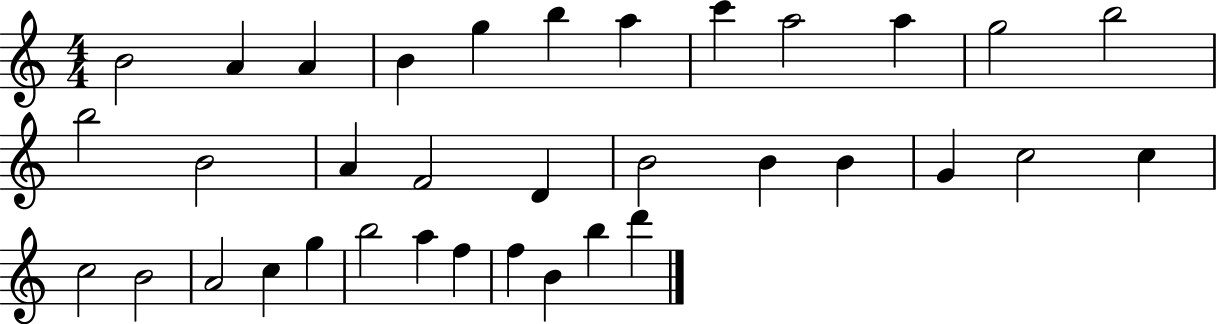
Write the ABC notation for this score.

X:1
T:
M:4/4
L:1/8
K:C
B4 A2 A2 | B2 g2 b2 a2 | c'2 a4 a2 | g4 b4 |
b4 B4 | A2 F4 D2 | B4 B2 B2 | G2 c4 c2 |
c4 B4 | A4 c2 g2 | b4 a2 f2 | f2 B2 b2 d'2 |]